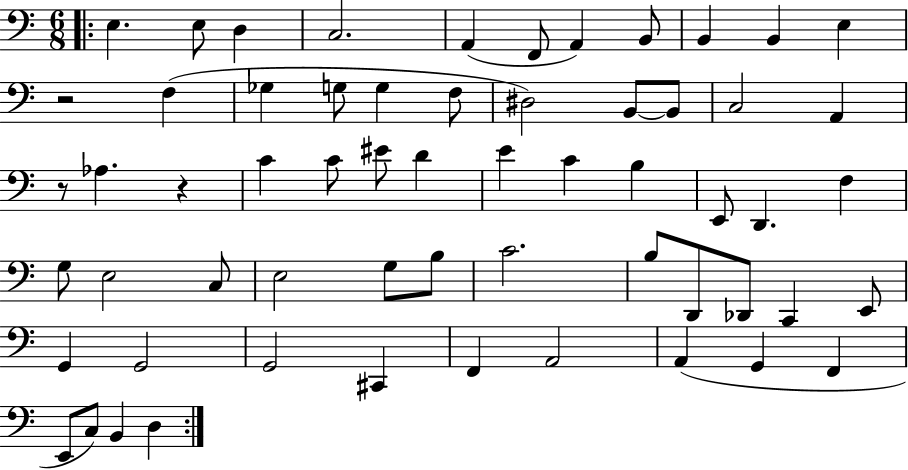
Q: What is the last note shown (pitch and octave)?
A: D3